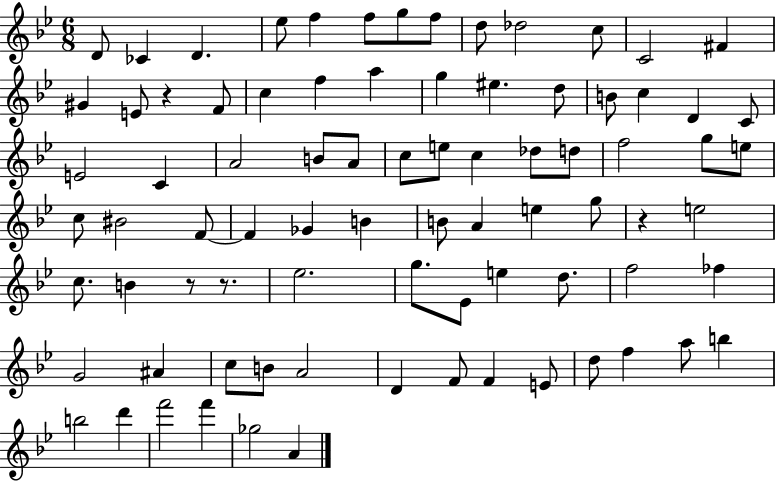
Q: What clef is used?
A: treble